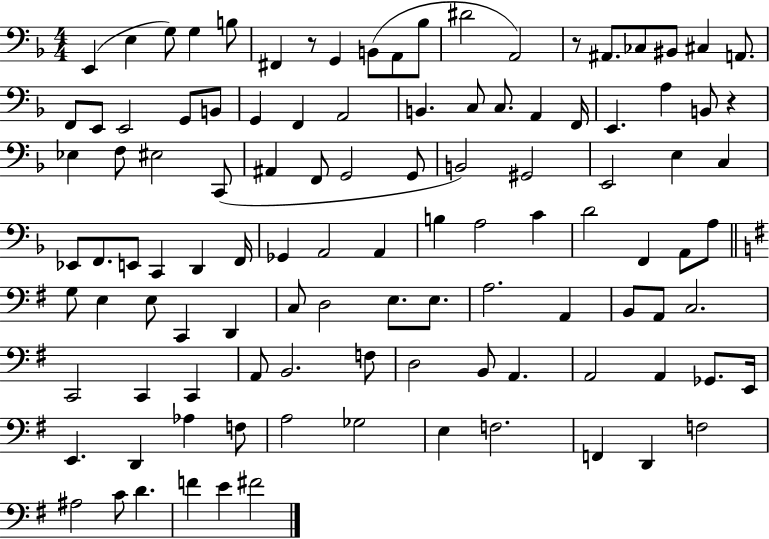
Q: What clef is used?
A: bass